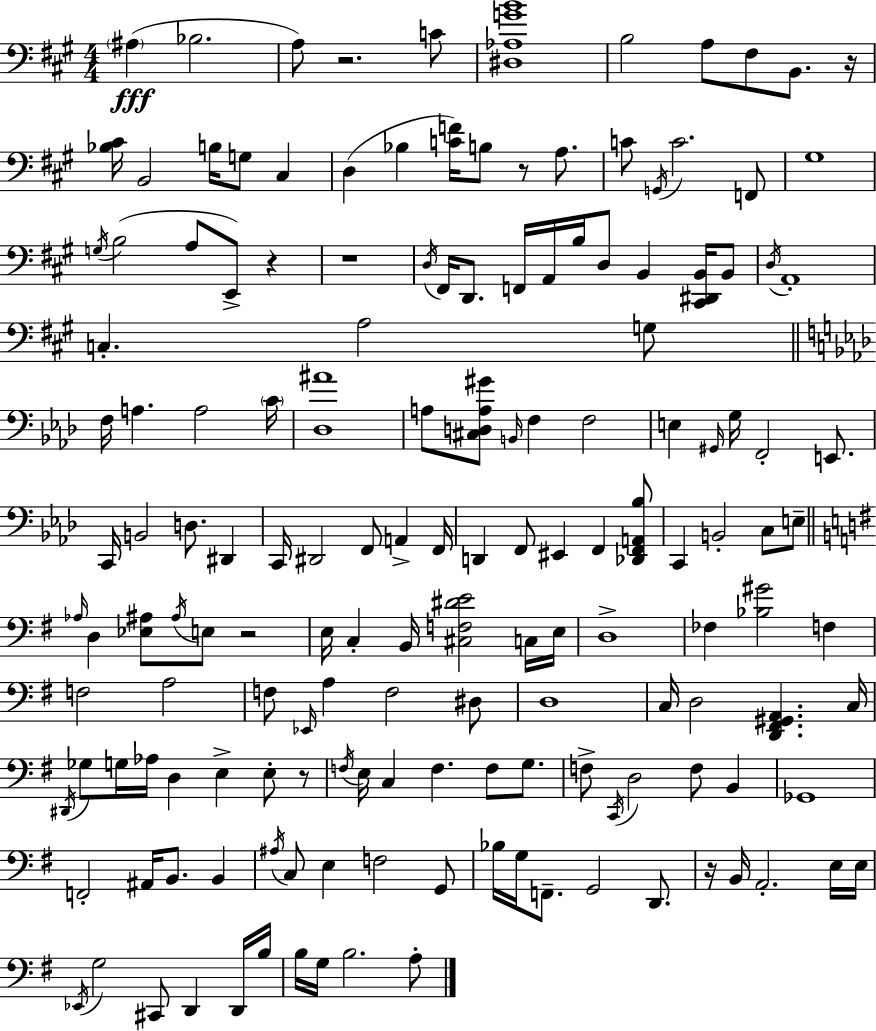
A#3/q Bb3/h. A3/e R/h. C4/e [D#3,Ab3,G4,B4]/w B3/h A3/e F#3/e B2/e. R/s [Bb3,C#4]/s B2/h B3/s G3/e C#3/q D3/q Bb3/q [C4,F4]/s B3/e R/e A3/e. C4/e {G2/s} C4/h. F2/e G#3/w {G3/s} B3/h A3/e E2/e R/q R/w {D3/s} F#2/s D2/e. F2/s A2/s B3/s D3/e B2/q [C#2,D#2,B2]/s B2/e {D3/s} A2/w C3/q. A3/h G3/e F3/s A3/q. A3/h C4/s [Db3,A#4]/w A3/e [C#3,D3,A3,G#4]/e {B2/s} F3/q F3/h E3/q {G#2/s} G3/s F2/h E2/e. C2/s B2/h D3/e. D#2/q C2/s D#2/h F2/e A2/q F2/s D2/q F2/e E#2/q F2/q [Db2,F2,A2,Bb3]/e C2/q B2/h C3/e E3/e {Ab3/s} D3/q [Eb3,A#3]/e {A#3/s} E3/e R/h E3/s C3/q B2/s [C#3,F3,D#4,E4]/h C3/s E3/s D3/w Fb3/q [Bb3,G#4]/h F3/q F3/h A3/h F3/e {Eb2/s} A3/q F3/h D#3/e D3/w C3/s D3/h [D2,F#2,G#2,A2]/q. C3/s {D#2/s} Gb3/e G3/s Ab3/s D3/q E3/q E3/e R/e {F3/s} E3/s C3/q F3/q. F3/e G3/e. F3/e {C2/s} D3/h F3/e B2/q Gb2/w F2/h A#2/s B2/e. B2/q {A#3/s} C3/e E3/q F3/h G2/e Bb3/s G3/s F2/e. G2/h D2/e. R/s B2/s A2/h. E3/s E3/s {Eb2/s} G3/h C#2/e D2/q D2/s B3/s B3/s G3/s B3/h. A3/e